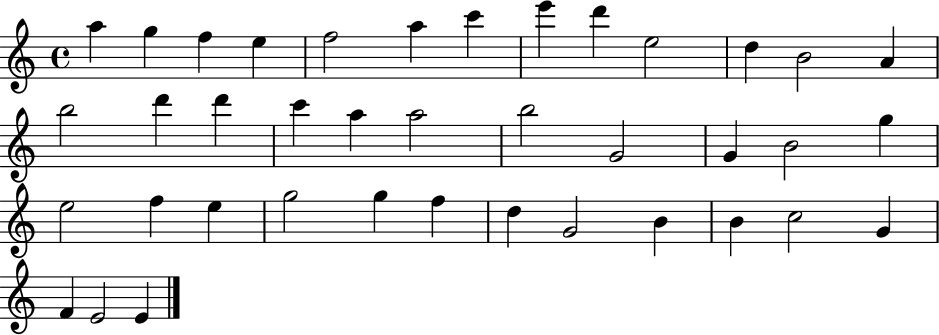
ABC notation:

X:1
T:
M:C
L:1/8
K:C
a2 g2 f2 e2 | f4 a2 c'2 | e'2 d'2 e4 | d2 B4 A2 |
b4 d'2 d'2 | c'2 a2 a4 | b4 G4 | G2 B4 g2 |
e4 f2 e2 | g4 g2 f2 | d2 G4 B2 | B2 c4 G2 |
F2 E4 E2 |]